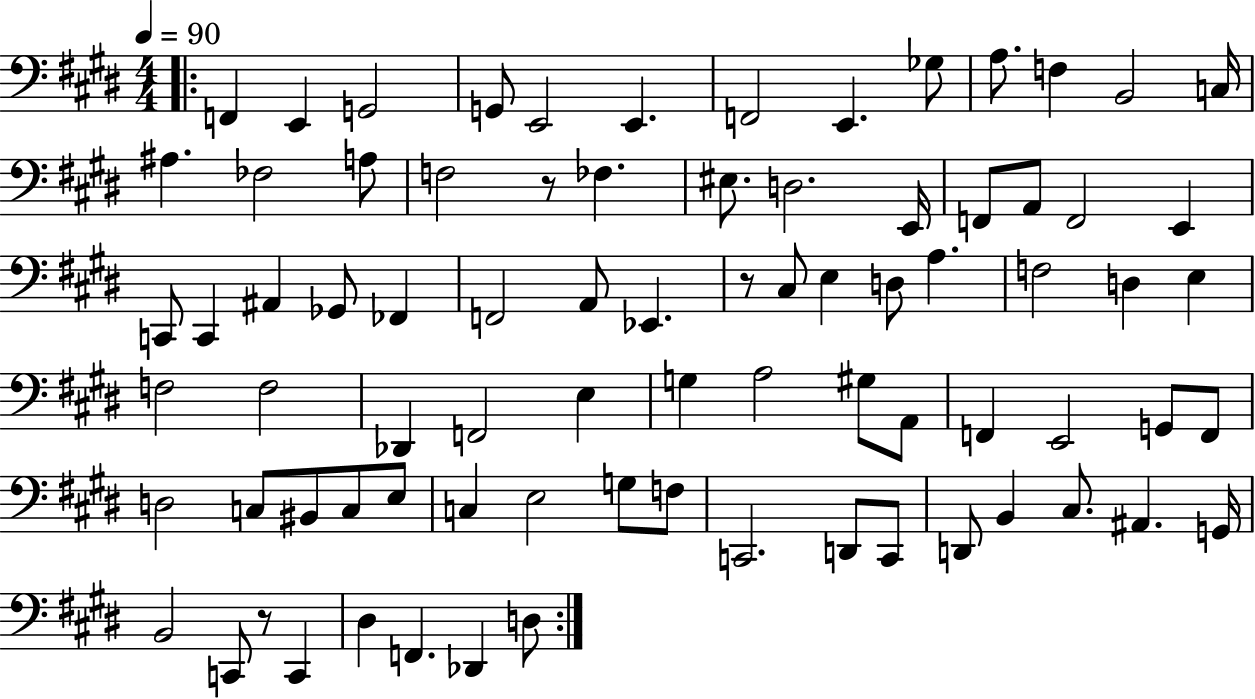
F2/q E2/q G2/h G2/e E2/h E2/q. F2/h E2/q. Gb3/e A3/e. F3/q B2/h C3/s A#3/q. Fb3/h A3/e F3/h R/e Fb3/q. E#3/e. D3/h. E2/s F2/e A2/e F2/h E2/q C2/e C2/q A#2/q Gb2/e Fb2/q F2/h A2/e Eb2/q. R/e C#3/e E3/q D3/e A3/q. F3/h D3/q E3/q F3/h F3/h Db2/q F2/h E3/q G3/q A3/h G#3/e A2/e F2/q E2/h G2/e F2/e D3/h C3/e B#2/e C3/e E3/e C3/q E3/h G3/e F3/e C2/h. D2/e C2/e D2/e B2/q C#3/e. A#2/q. G2/s B2/h C2/e R/e C2/q D#3/q F2/q. Db2/q D3/e